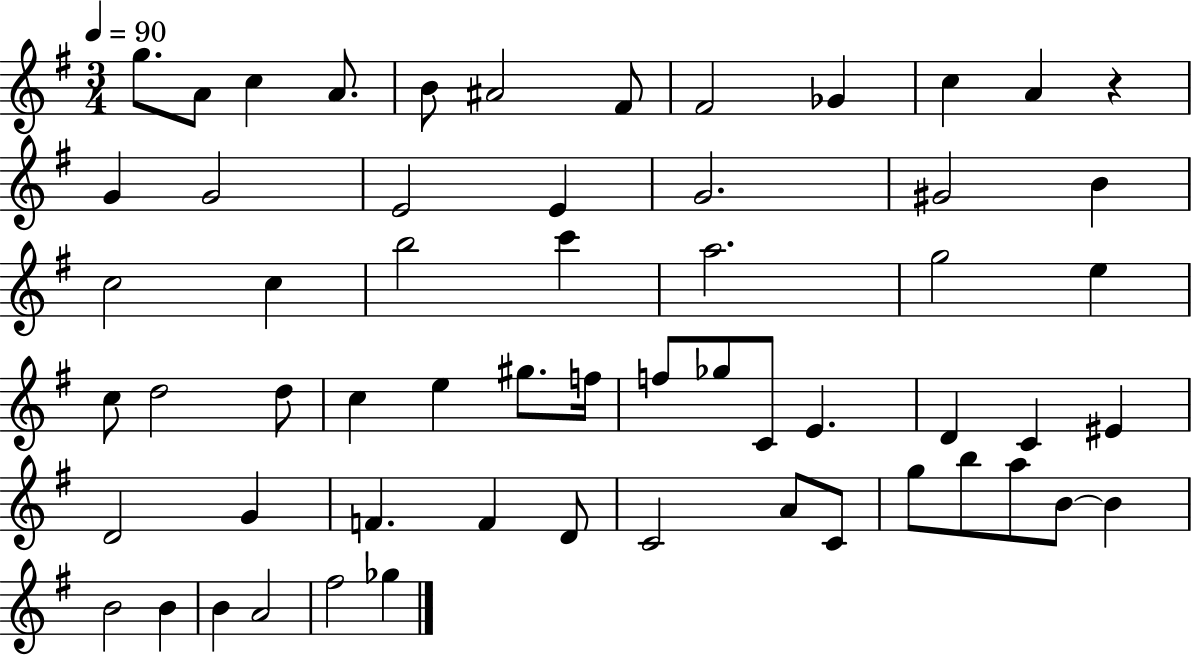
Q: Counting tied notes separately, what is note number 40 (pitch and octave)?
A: D4